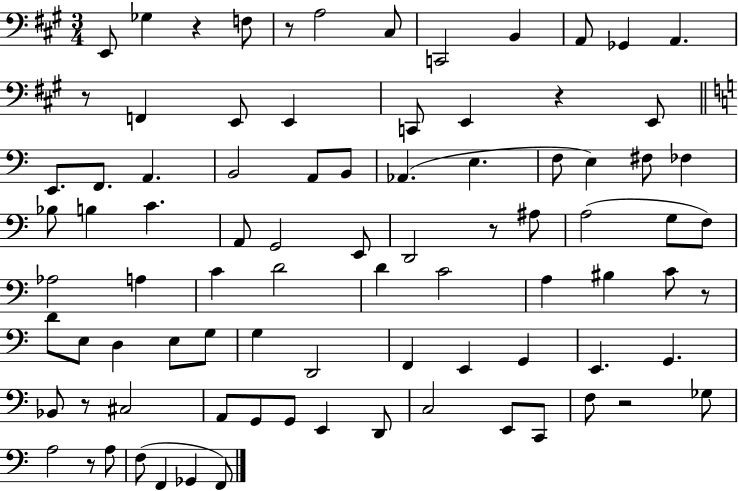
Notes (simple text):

E2/e Gb3/q R/q F3/e R/e A3/h C#3/e C2/h B2/q A2/e Gb2/q A2/q. R/e F2/q E2/e E2/q C2/e E2/q R/q E2/e E2/e. F2/e. A2/q. B2/h A2/e B2/e Ab2/q. E3/q. F3/e E3/q F#3/e Fb3/q Bb3/e B3/q C4/q. A2/e G2/h E2/e D2/h R/e A#3/e A3/h G3/e F3/e Ab3/h A3/q C4/q D4/h D4/q C4/h A3/q B#3/q C4/e R/e D4/e E3/e D3/q E3/e G3/e G3/q D2/h F2/q E2/q G2/q E2/q. G2/q. Bb2/e R/e C#3/h A2/e G2/e G2/e E2/q D2/e C3/h E2/e C2/e F3/e R/h Gb3/e A3/h R/e A3/e F3/e F2/q Gb2/q F2/e